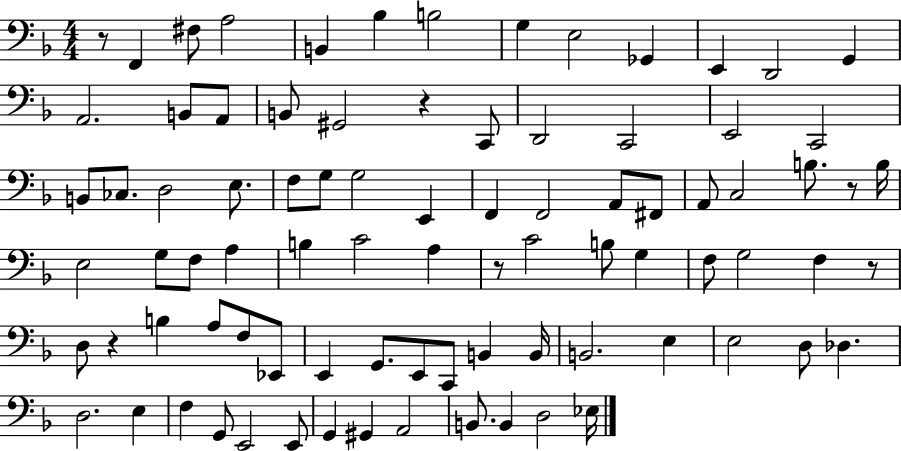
X:1
T:
M:4/4
L:1/8
K:F clef=bass
z F,,2 ^F, A,4 | =B,,2 _B,2 =B,4 | G,2 E,4 _G,,2 | E,,2 D,,4 G,,2 |
A,,6 =B,, A,, | =B,, ^G,,4 z2 C,, | D,,4 C,,4 | E,,4 C,,4 |
=B,, _C,3/2 D,4 E,3/2 | F, G, G,4 E,,2 | F,,2 F,,4 A,, ^F,, | A,, C,4 =B,3/2 z =B,/2 |
E,4 G, F, A,2 | =B,2 C4 A,2 | z C4 =B, G,2 | F, G,4 F,2 z |
D, z2 =B,2 A, F, _E,, | E,,2 G,,3/2 E,, C,, =B,,2 =B,,/2 | =B,,6 E,2 | E,4 D, _D,3 |
D,6 E,2 | F,2 G,, E,,4 E,, | G,,2 ^G,,2 A,,4 | =B,,3/2 =B,,2 D,4 _E,/2 |]